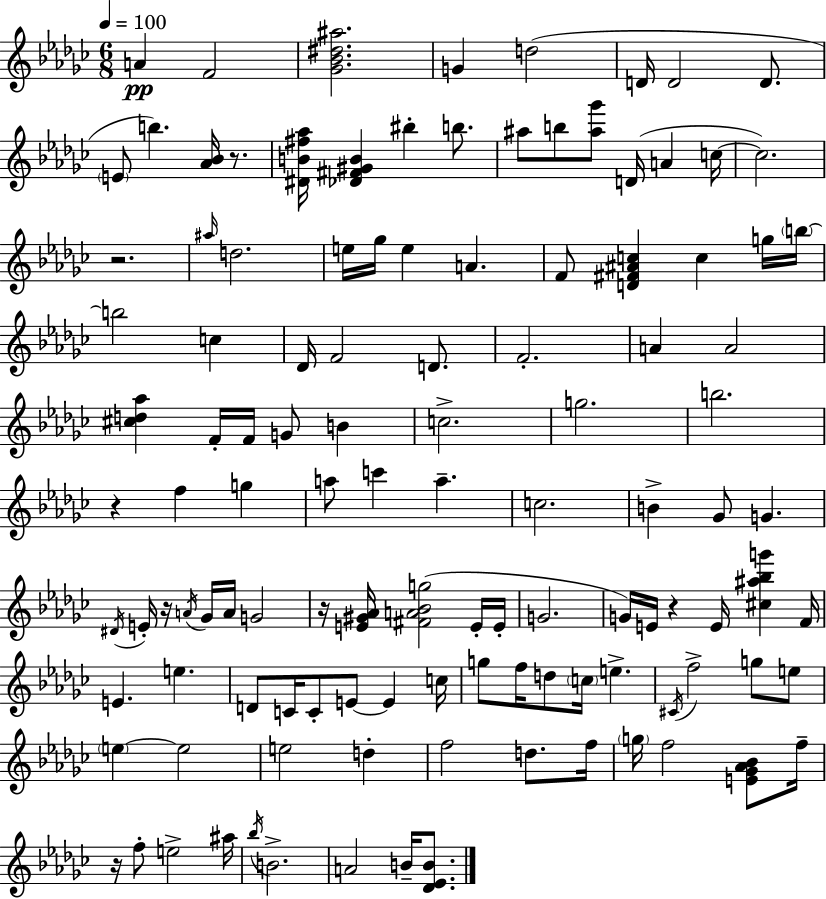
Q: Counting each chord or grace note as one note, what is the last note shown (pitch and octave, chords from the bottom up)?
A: [Db4,Eb4,B4]